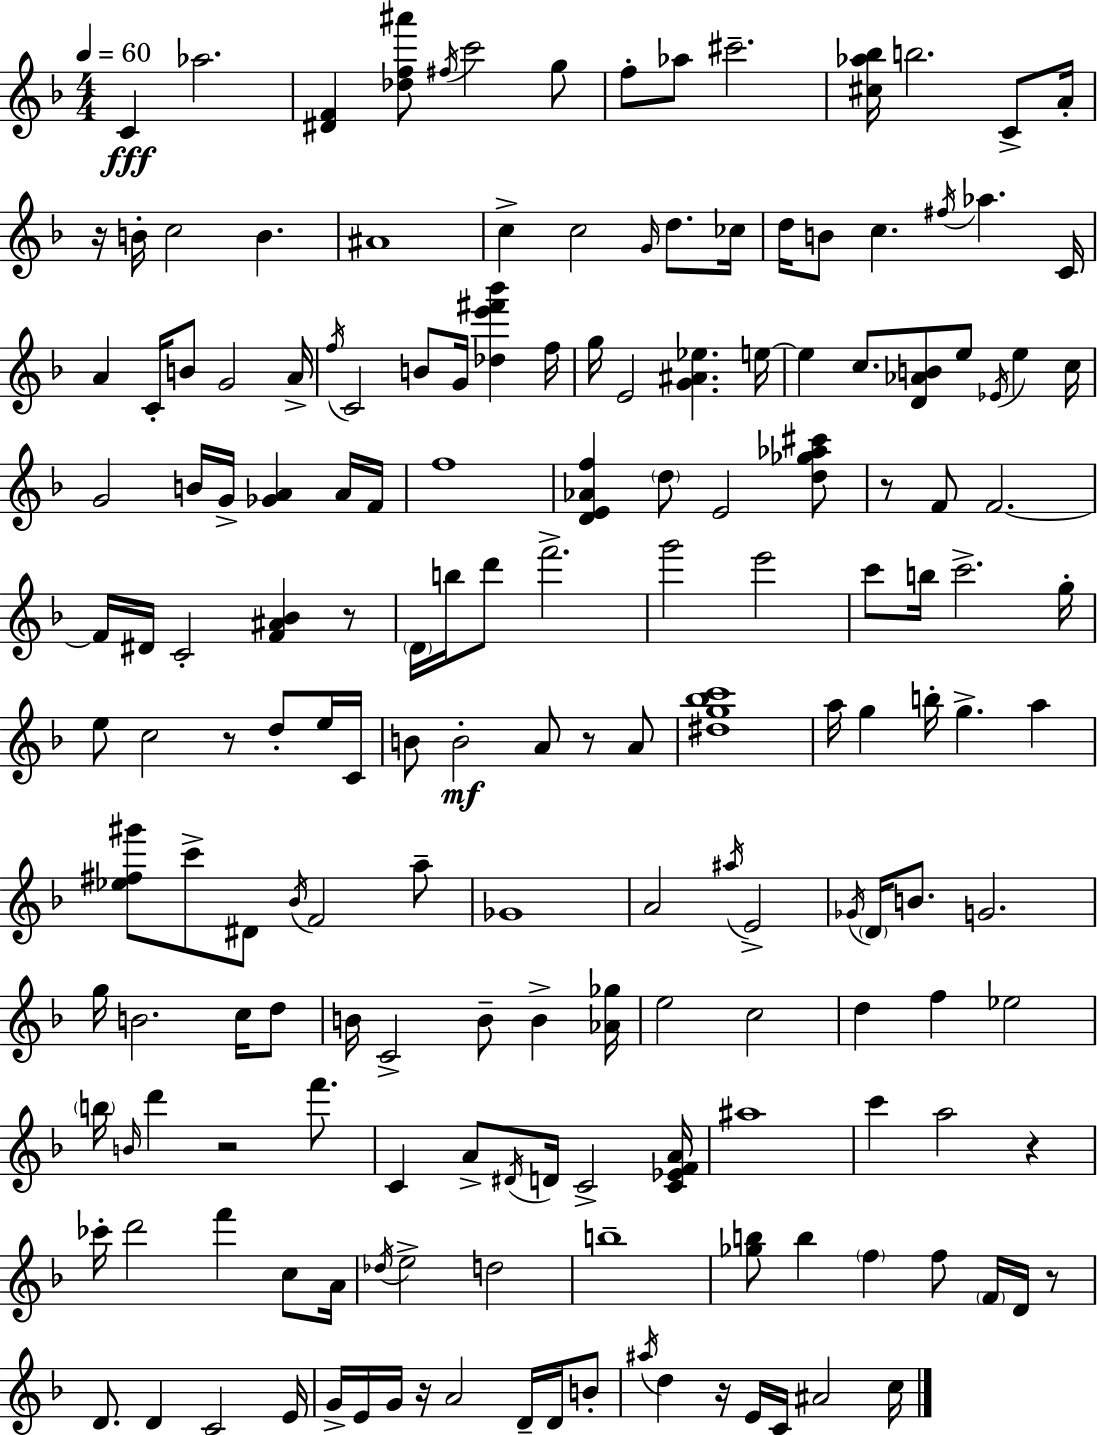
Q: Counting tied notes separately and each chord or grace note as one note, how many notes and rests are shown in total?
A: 176